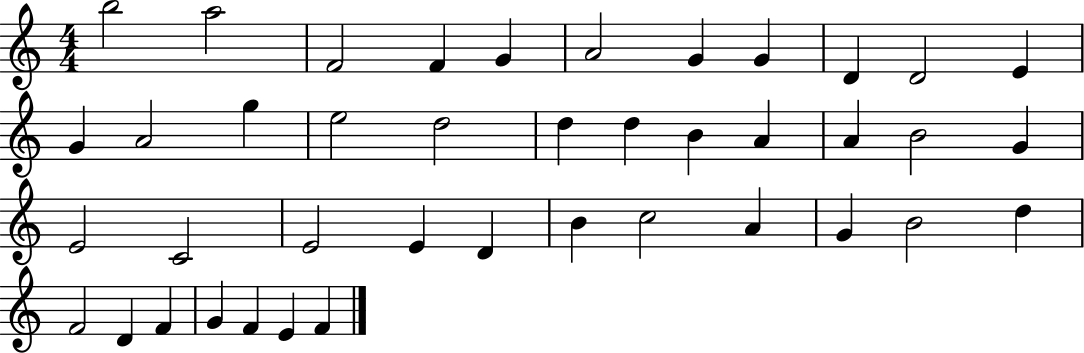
B5/h A5/h F4/h F4/q G4/q A4/h G4/q G4/q D4/q D4/h E4/q G4/q A4/h G5/q E5/h D5/h D5/q D5/q B4/q A4/q A4/q B4/h G4/q E4/h C4/h E4/h E4/q D4/q B4/q C5/h A4/q G4/q B4/h D5/q F4/h D4/q F4/q G4/q F4/q E4/q F4/q